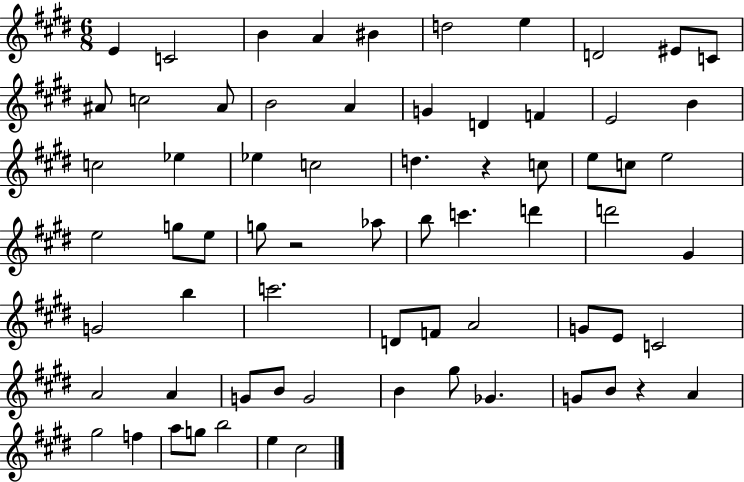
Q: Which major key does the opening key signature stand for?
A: E major